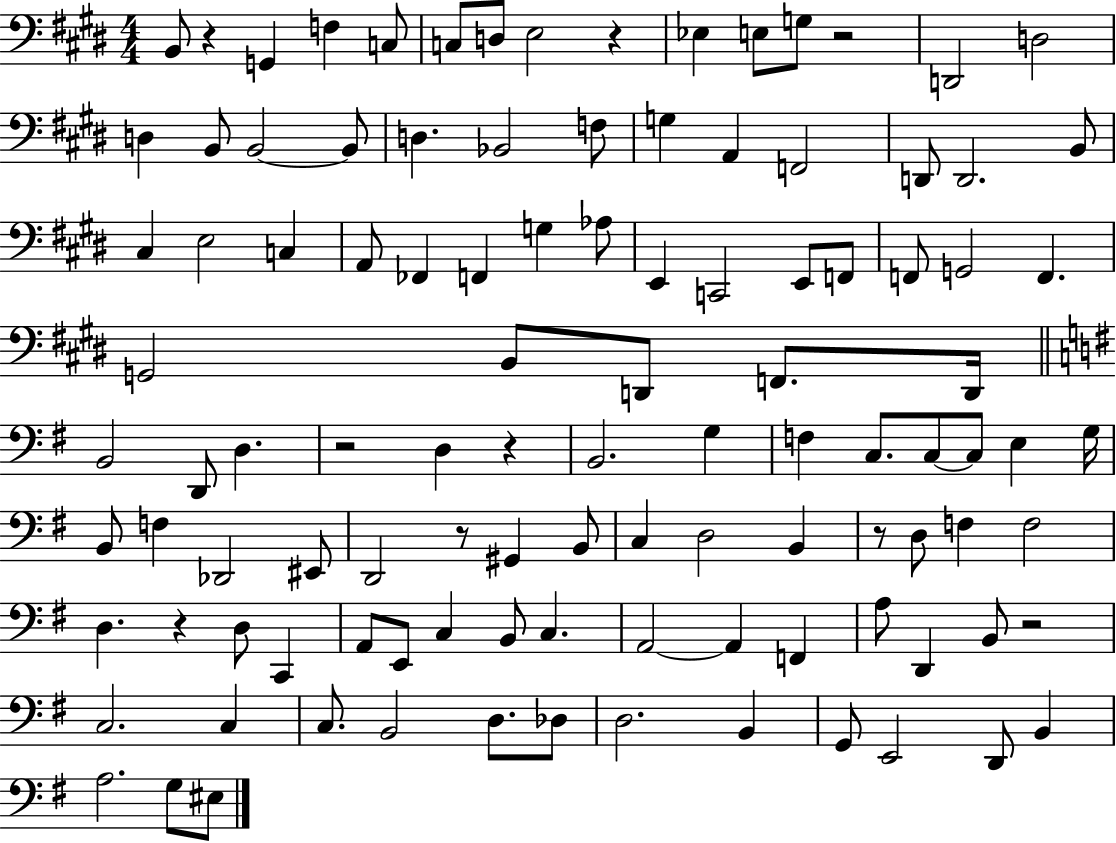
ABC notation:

X:1
T:
M:4/4
L:1/8
K:E clef=bass
B,, z2 =G,,2 =F,2 =C, | =C, =D, E,4 z2 | _E,2 =E, =G, z4 | =D,,4 =D,4 |
=D,2 B,, B,,4- B,, | =D,3 _B,,4 =F, | =G,2 A,,2 =F,,4 | =D,, =D,,6 B,, |
C,2 E,4 =C,2 | A,, _F,,2 =F,,2 =G,2 _A, | E,,2 =C,,4 E,, =F,, | =F,, =G,,4 =F,,3 |
=G,,4 B,, =D,, =F,,3/2 =D,,/2 ||
K:Em clef=bass
B,,4 D,, D,3 | z4 D,2 z2 | B,,6 G,2 | =F,2 C,3/2 C,- C, E,2 G,/2 |
B,, =F,2 _D,,4 ^E,, | D,,4 z ^G,,2 B,, | C,2 D,4 B,,2 | z D, =F,2 =F,4 |
D,3 z2 D, C,,2 | A,, E,, C,2 B,, C,3 | A,,4- A,,2 =F,,2 | A, D,,2 B,, z4 |
C,6 C,2 | C,3/2 B,,4 D,3/2 _D, | D,6 B,,2 | G,, E,,4 D,, B,,2 |
A,6 G, ^E, |]